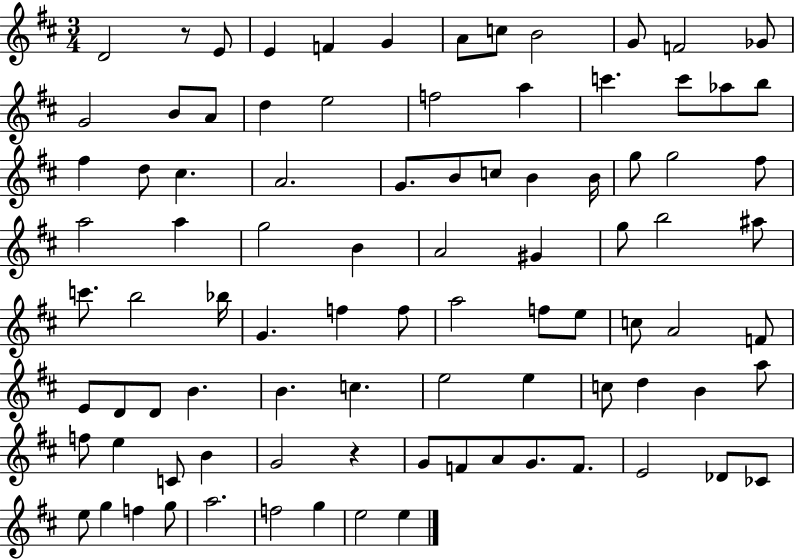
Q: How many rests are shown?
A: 2